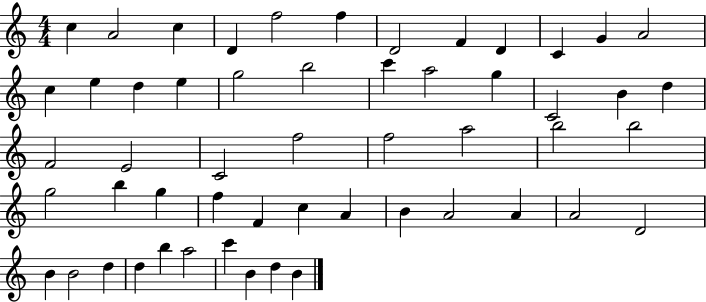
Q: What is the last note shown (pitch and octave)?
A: B4